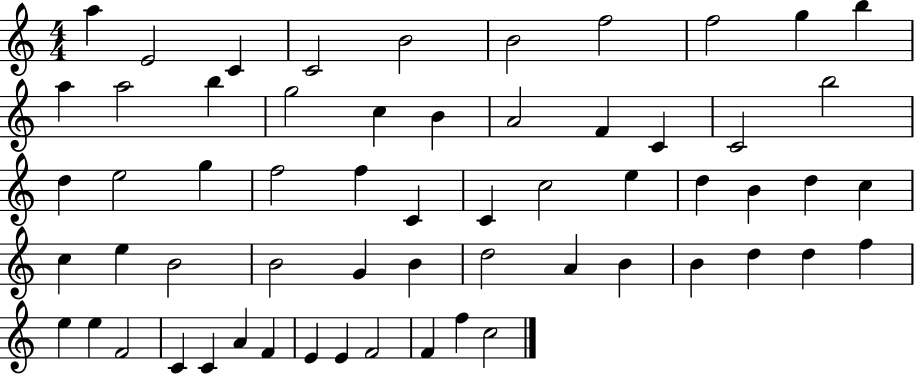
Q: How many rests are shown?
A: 0